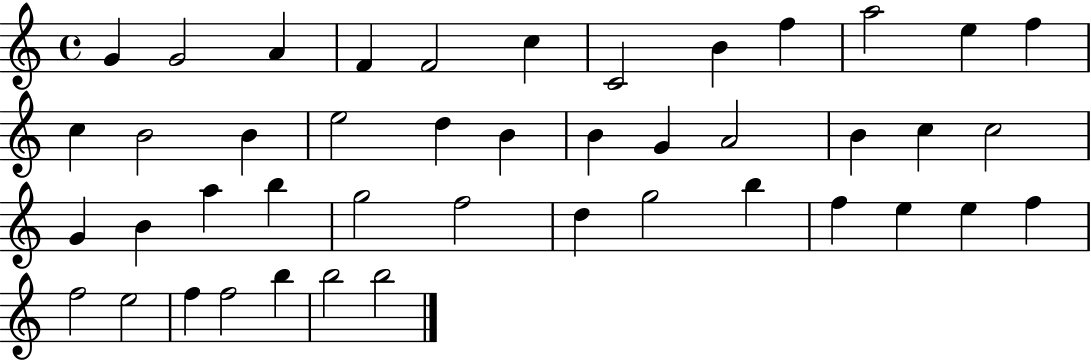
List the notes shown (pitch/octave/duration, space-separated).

G4/q G4/h A4/q F4/q F4/h C5/q C4/h B4/q F5/q A5/h E5/q F5/q C5/q B4/h B4/q E5/h D5/q B4/q B4/q G4/q A4/h B4/q C5/q C5/h G4/q B4/q A5/q B5/q G5/h F5/h D5/q G5/h B5/q F5/q E5/q E5/q F5/q F5/h E5/h F5/q F5/h B5/q B5/h B5/h